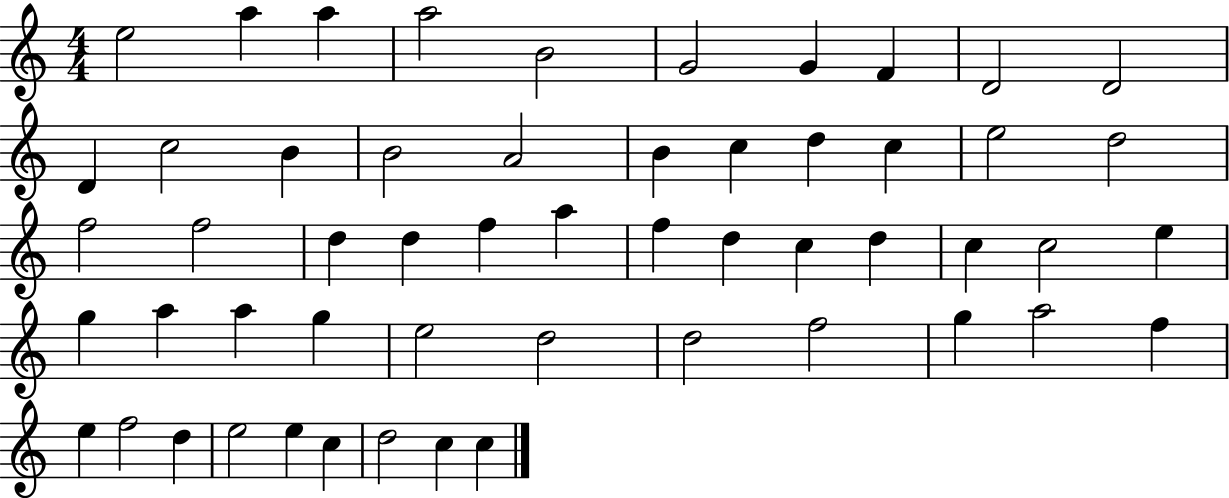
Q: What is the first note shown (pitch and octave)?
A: E5